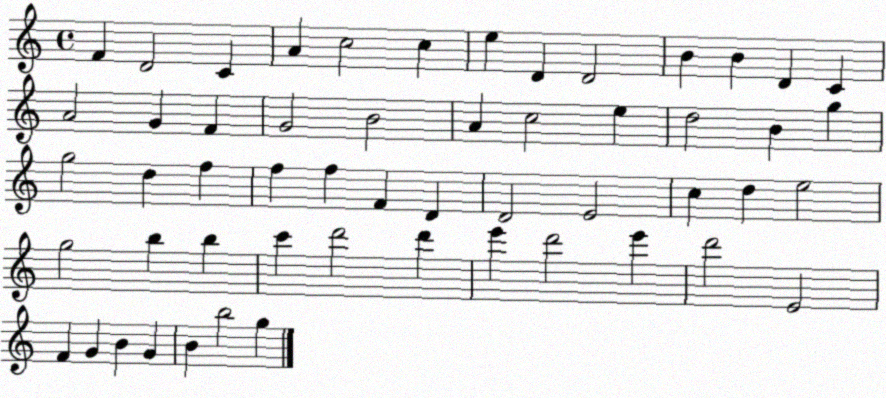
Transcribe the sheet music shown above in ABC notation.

X:1
T:
M:C
L:1/8
K:C
F2 D4 C2 | A2 c4 c2 | e2 D2 D4 | B2 B2 D2 C2 |
A4 G2 F2 | G4 B4 | A2 c4 e2 | d4 B2 g2 |
g4 d2 f2 | f2 f2 F2 D2 | D4 E4 | c2 d2 e4 |
g4 b2 b2 | c'2 d'4 d'2 | e'2 d'4 e'2 | d'4 E4 |
F2 G2 B2 G2 | B2 b4 g2 |]